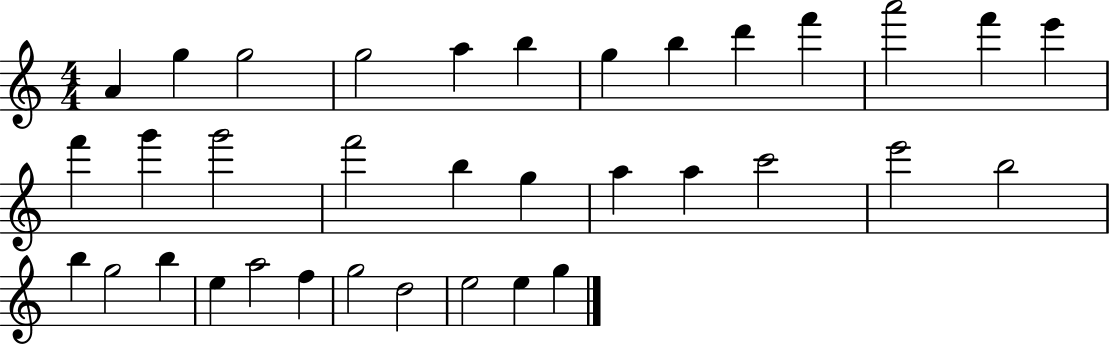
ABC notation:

X:1
T:
M:4/4
L:1/8
K:C
A2 g2 g4 | g4 a2 b2 | g2 b2 d'2 f'2 | a'4 f'2 e'2 |
f'2 g'2 g'4 | f'4 b2 g2 | a2 a2 c'4 | e'4 b4 |
b2 g4 b2 | e2 a4 f2 | g4 d4 | e4 e2 g2 |]